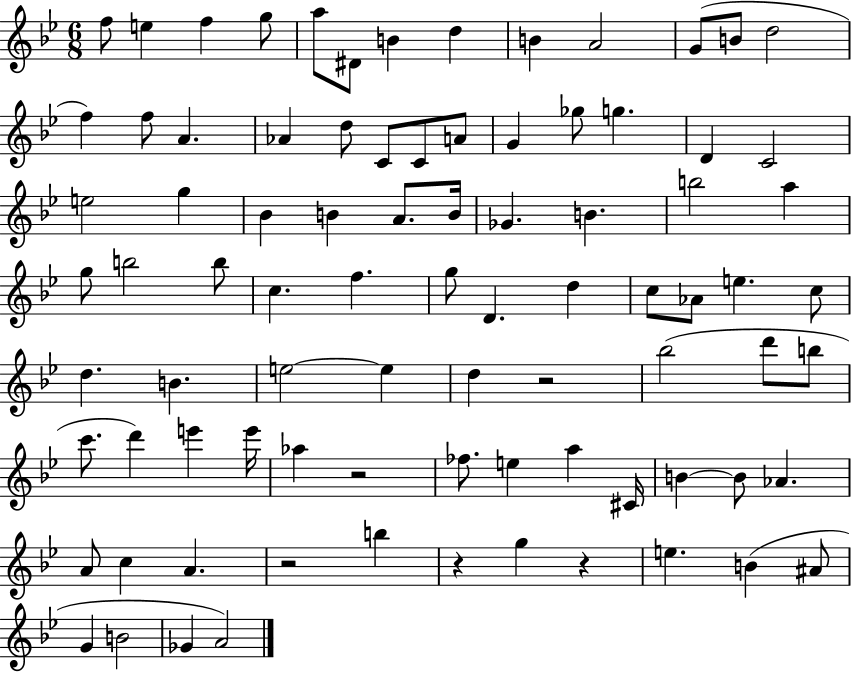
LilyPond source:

{
  \clef treble
  \numericTimeSignature
  \time 6/8
  \key bes \major
  f''8 e''4 f''4 g''8 | a''8 dis'8 b'4 d''4 | b'4 a'2 | g'8( b'8 d''2 | \break f''4) f''8 a'4. | aes'4 d''8 c'8 c'8 a'8 | g'4 ges''8 g''4. | d'4 c'2 | \break e''2 g''4 | bes'4 b'4 a'8. b'16 | ges'4. b'4. | b''2 a''4 | \break g''8 b''2 b''8 | c''4. f''4. | g''8 d'4. d''4 | c''8 aes'8 e''4. c''8 | \break d''4. b'4. | e''2~ e''4 | d''4 r2 | bes''2( d'''8 b''8 | \break c'''8. d'''4) e'''4 e'''16 | aes''4 r2 | fes''8. e''4 a''4 cis'16 | b'4~ b'8 aes'4. | \break a'8 c''4 a'4. | r2 b''4 | r4 g''4 r4 | e''4. b'4( ais'8 | \break g'4 b'2 | ges'4 a'2) | \bar "|."
}